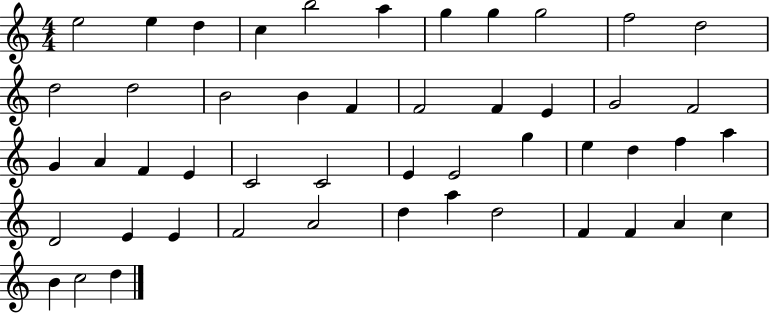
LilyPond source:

{
  \clef treble
  \numericTimeSignature
  \time 4/4
  \key c \major
  e''2 e''4 d''4 | c''4 b''2 a''4 | g''4 g''4 g''2 | f''2 d''2 | \break d''2 d''2 | b'2 b'4 f'4 | f'2 f'4 e'4 | g'2 f'2 | \break g'4 a'4 f'4 e'4 | c'2 c'2 | e'4 e'2 g''4 | e''4 d''4 f''4 a''4 | \break d'2 e'4 e'4 | f'2 a'2 | d''4 a''4 d''2 | f'4 f'4 a'4 c''4 | \break b'4 c''2 d''4 | \bar "|."
}